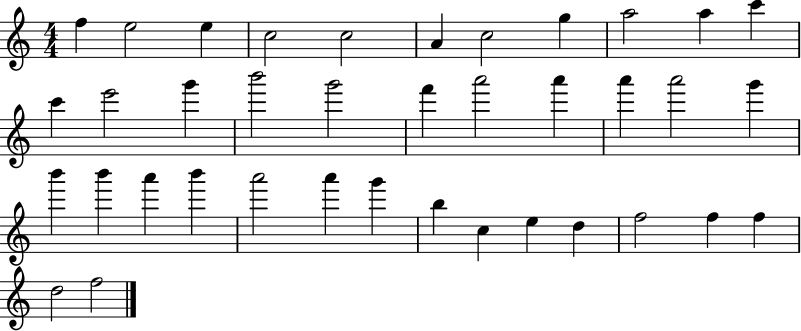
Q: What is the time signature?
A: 4/4